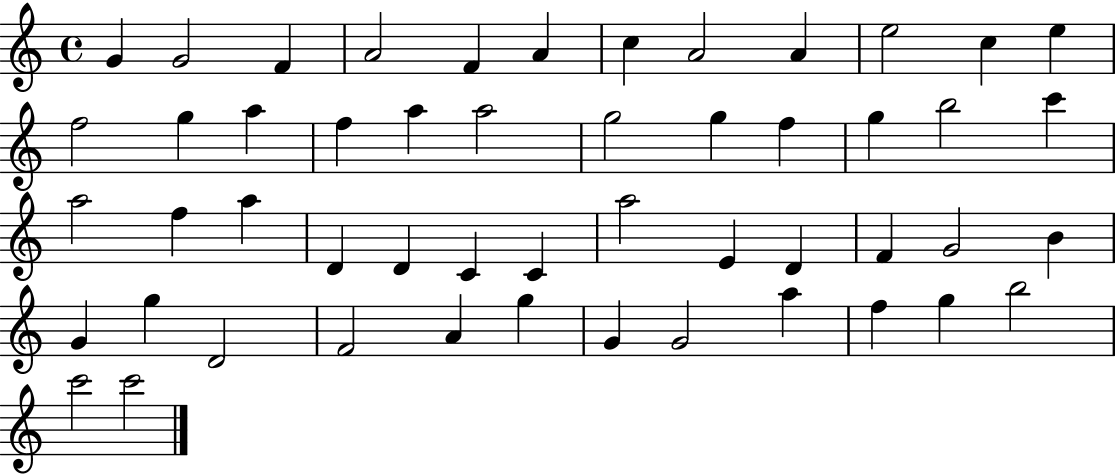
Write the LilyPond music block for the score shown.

{
  \clef treble
  \time 4/4
  \defaultTimeSignature
  \key c \major
  g'4 g'2 f'4 | a'2 f'4 a'4 | c''4 a'2 a'4 | e''2 c''4 e''4 | \break f''2 g''4 a''4 | f''4 a''4 a''2 | g''2 g''4 f''4 | g''4 b''2 c'''4 | \break a''2 f''4 a''4 | d'4 d'4 c'4 c'4 | a''2 e'4 d'4 | f'4 g'2 b'4 | \break g'4 g''4 d'2 | f'2 a'4 g''4 | g'4 g'2 a''4 | f''4 g''4 b''2 | \break c'''2 c'''2 | \bar "|."
}